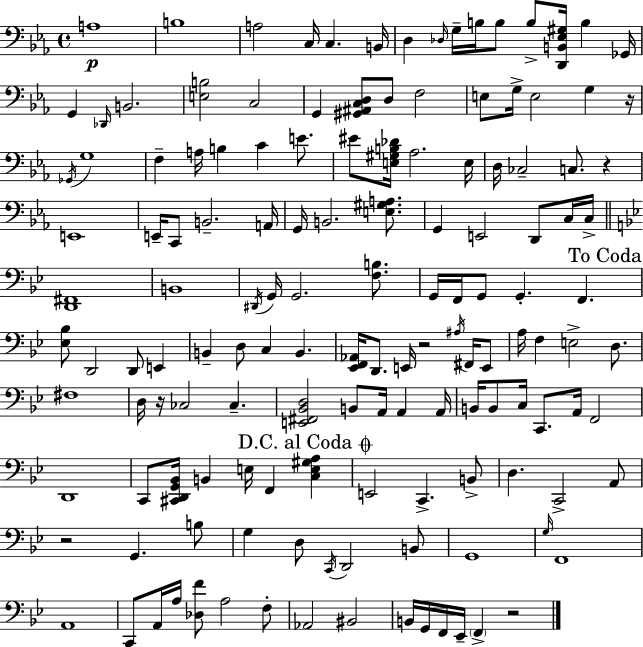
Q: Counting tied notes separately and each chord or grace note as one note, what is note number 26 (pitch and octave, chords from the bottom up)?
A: G3